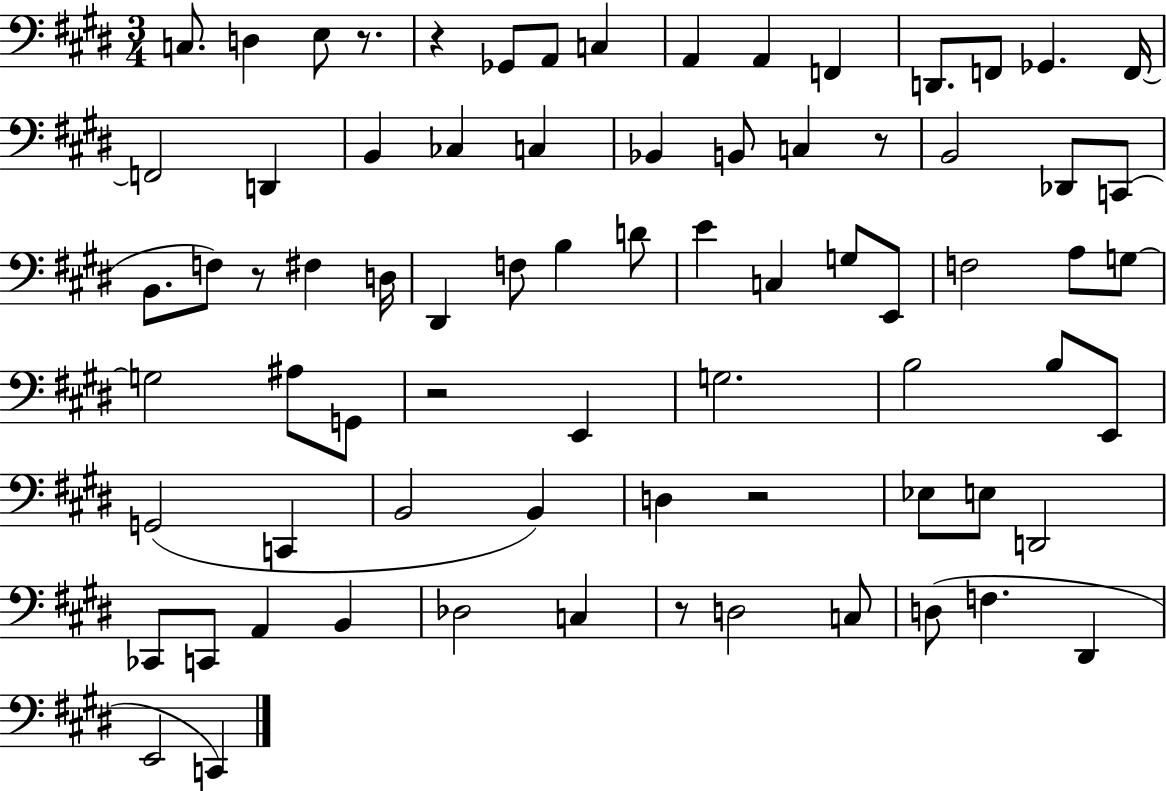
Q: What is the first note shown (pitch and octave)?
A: C3